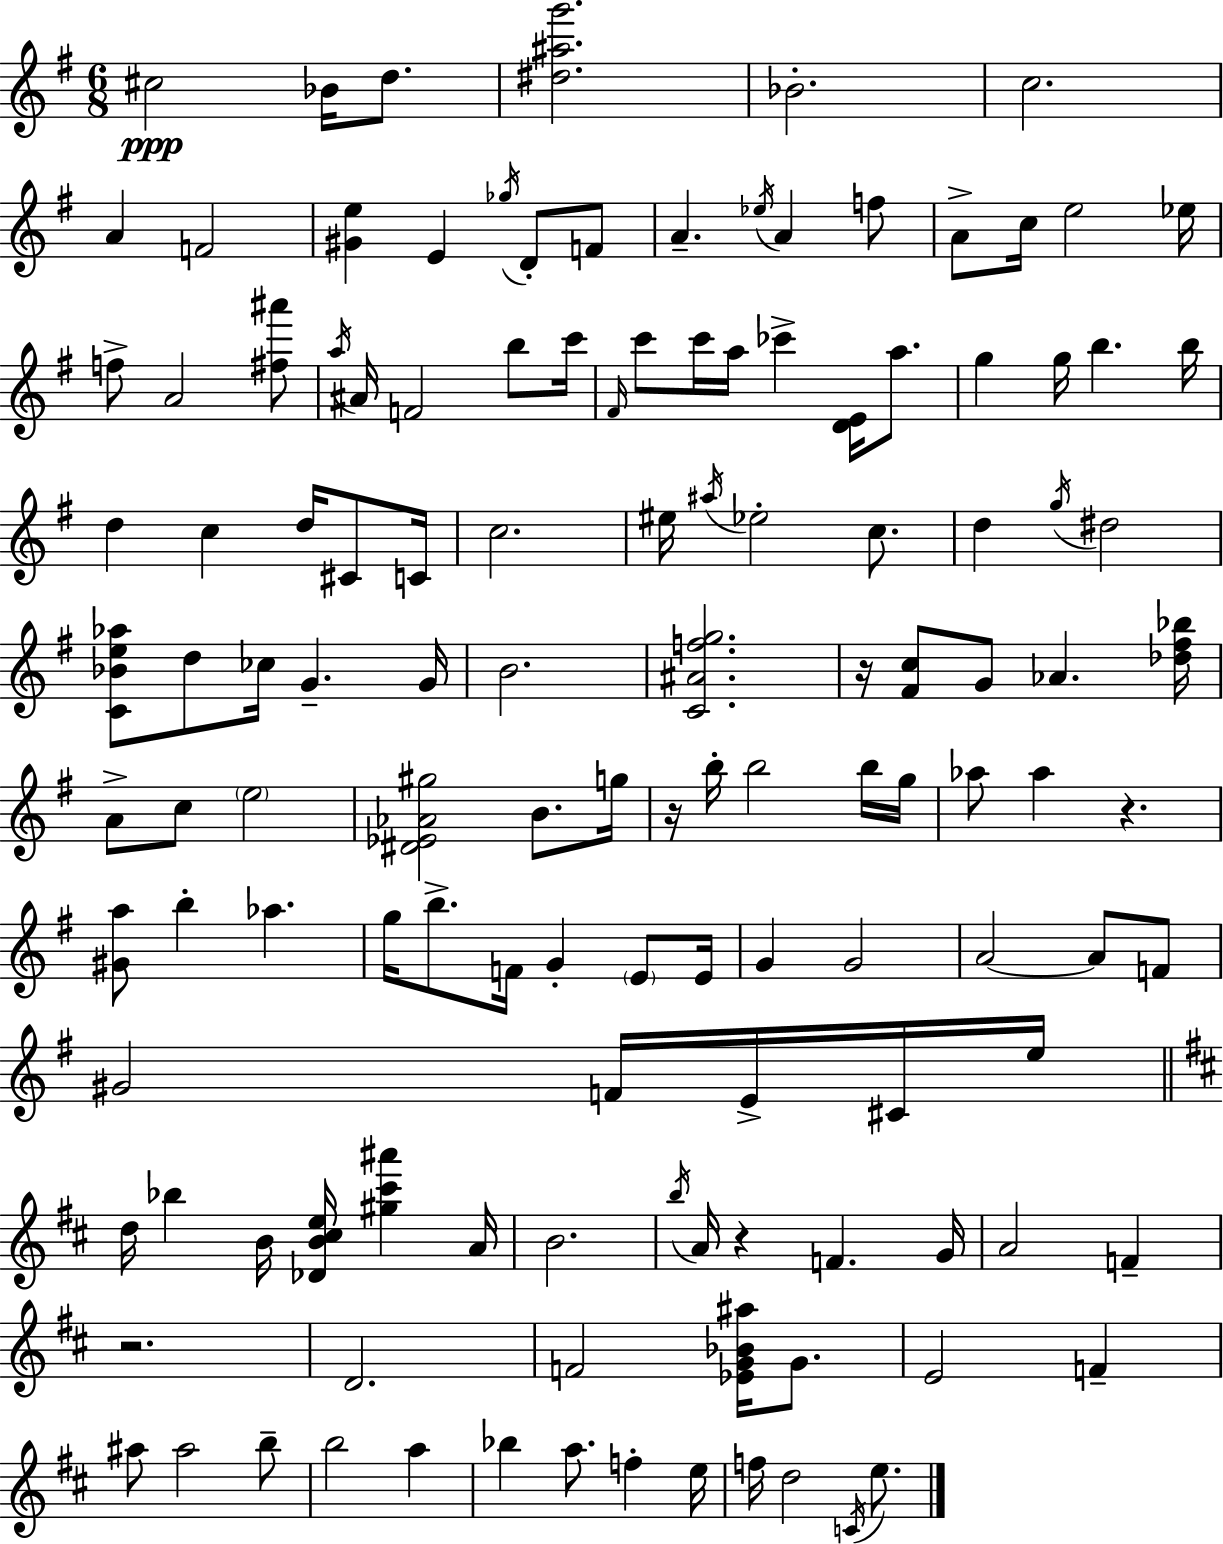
C#5/h Bb4/s D5/e. [D#5,A#5,G6]/h. Bb4/h. C5/h. A4/q F4/h [G#4,E5]/q E4/q {Gb5/s} D4/e F4/e A4/q. {Eb5/s} A4/q F5/e A4/e C5/s E5/h Eb5/s F5/e A4/h [F#5,A#6]/e {A5/s} A#4/s F4/h B5/e C6/s {F#4/s} C6/e C6/s A5/s Cb6/q [D4,E4]/s A5/e. G5/q G5/s B5/q. B5/s D5/q C5/q D5/s C#4/e C4/s C5/h. E#5/s {A#5/s} Eb5/h C5/e. D5/q {G5/s} D#5/h [C4,Bb4,E5,Ab5]/e D5/e Cb5/s G4/q. G4/s B4/h. [C4,A#4,F5,G5]/h. R/s [F#4,C5]/e G4/e Ab4/q. [Db5,F#5,Bb5]/s A4/e C5/e E5/h [D#4,Eb4,Ab4,G#5]/h B4/e. G5/s R/s B5/s B5/h B5/s G5/s Ab5/e Ab5/q R/q. [G#4,A5]/e B5/q Ab5/q. G5/s B5/e. F4/s G4/q E4/e E4/s G4/q G4/h A4/h A4/e F4/e G#4/h F4/s E4/s C#4/s E5/s D5/s Bb5/q B4/s [Db4,B4,C#5,E5]/s [G#5,C#6,A#6]/q A4/s B4/h. {B5/s} A4/s R/q F4/q. G4/s A4/h F4/q R/h. D4/h. F4/h [Eb4,G4,Bb4,A#5]/s G4/e. E4/h F4/q A#5/e A#5/h B5/e B5/h A5/q Bb5/q A5/e. F5/q E5/s F5/s D5/h {C4/s} E5/e.